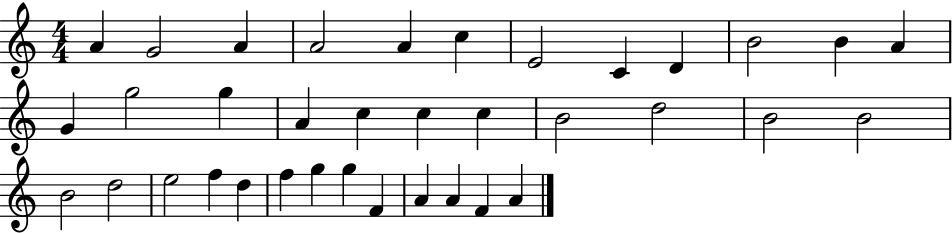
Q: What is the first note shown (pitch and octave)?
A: A4